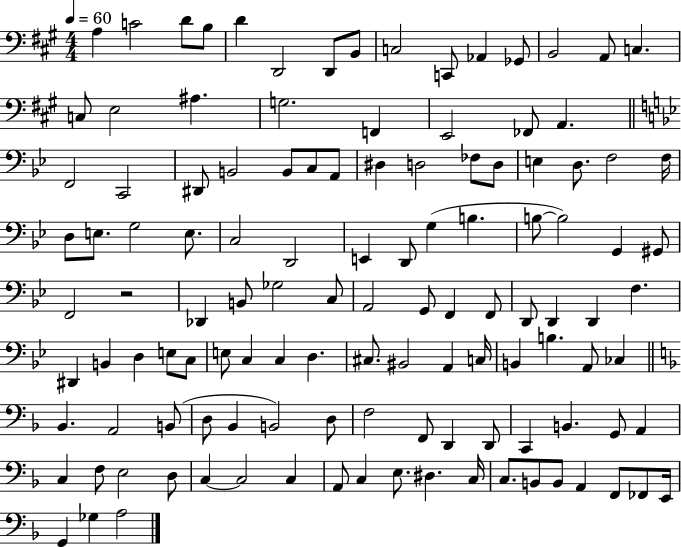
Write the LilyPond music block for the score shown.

{
  \clef bass
  \numericTimeSignature
  \time 4/4
  \key a \major
  \tempo 4 = 60
  a4 c'2 d'8 b8 | d'4 d,2 d,8 b,8 | c2 c,8 aes,4 ges,8 | b,2 a,8 c4. | \break c8 e2 ais4. | g2. f,4 | e,2 fes,8 a,4. | \bar "||" \break \key bes \major f,2 c,2 | dis,8 b,2 b,8 c8 a,8 | dis4 d2 fes8 d8 | e4 d8. f2 f16 | \break d8 e8. g2 e8. | c2 d,2 | e,4 d,8 g4( b4. | b8~ b2) g,4 gis,8 | \break f,2 r2 | des,4 b,8 ges2 c8 | a,2 g,8 f,4 f,8 | d,8 d,4 d,4 f4. | \break dis,4 b,4 d4 e8 c8 | e8 c4 c4 d4. | cis8. bis,2 a,4 c16 | b,4 b4. a,8 ces4 | \break \bar "||" \break \key d \minor bes,4. a,2 b,8( | d8 bes,4 b,2) d8 | f2 f,8 d,4 d,8 | c,4 b,4. g,8 a,4 | \break c4 f8 e2 d8 | c4~ c2 c4 | a,8 c4 e8. dis4. c16 | c8. b,8 b,8 a,4 f,8 fes,8 e,16 | \break g,4 ges4 a2 | \bar "|."
}